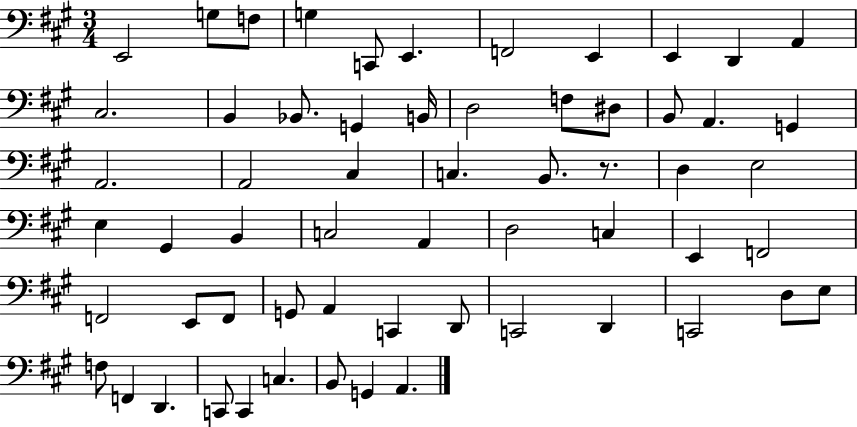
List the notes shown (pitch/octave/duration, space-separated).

E2/h G3/e F3/e G3/q C2/e E2/q. F2/h E2/q E2/q D2/q A2/q C#3/h. B2/q Bb2/e. G2/q B2/s D3/h F3/e D#3/e B2/e A2/q. G2/q A2/h. A2/h C#3/q C3/q. B2/e. R/e. D3/q E3/h E3/q G#2/q B2/q C3/h A2/q D3/h C3/q E2/q F2/h F2/h E2/e F2/e G2/e A2/q C2/q D2/e C2/h D2/q C2/h D3/e E3/e F3/e F2/q D2/q. C2/e C2/q C3/q. B2/e G2/q A2/q.